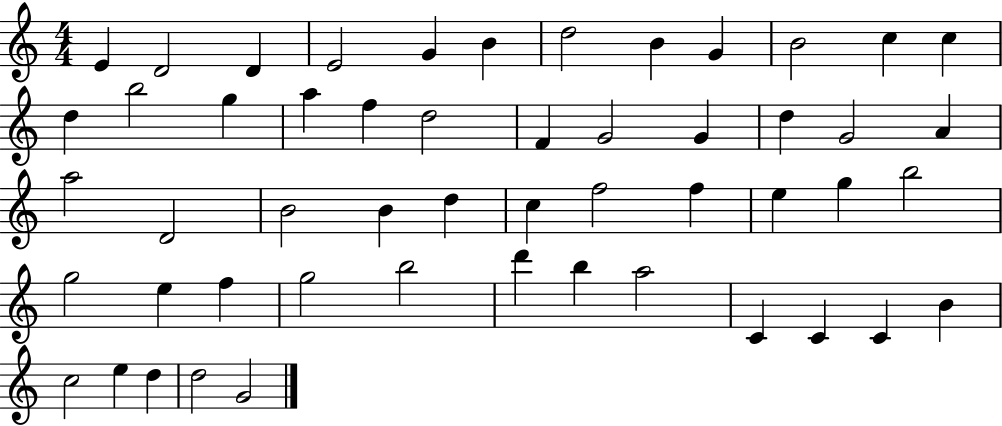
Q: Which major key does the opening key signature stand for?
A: C major